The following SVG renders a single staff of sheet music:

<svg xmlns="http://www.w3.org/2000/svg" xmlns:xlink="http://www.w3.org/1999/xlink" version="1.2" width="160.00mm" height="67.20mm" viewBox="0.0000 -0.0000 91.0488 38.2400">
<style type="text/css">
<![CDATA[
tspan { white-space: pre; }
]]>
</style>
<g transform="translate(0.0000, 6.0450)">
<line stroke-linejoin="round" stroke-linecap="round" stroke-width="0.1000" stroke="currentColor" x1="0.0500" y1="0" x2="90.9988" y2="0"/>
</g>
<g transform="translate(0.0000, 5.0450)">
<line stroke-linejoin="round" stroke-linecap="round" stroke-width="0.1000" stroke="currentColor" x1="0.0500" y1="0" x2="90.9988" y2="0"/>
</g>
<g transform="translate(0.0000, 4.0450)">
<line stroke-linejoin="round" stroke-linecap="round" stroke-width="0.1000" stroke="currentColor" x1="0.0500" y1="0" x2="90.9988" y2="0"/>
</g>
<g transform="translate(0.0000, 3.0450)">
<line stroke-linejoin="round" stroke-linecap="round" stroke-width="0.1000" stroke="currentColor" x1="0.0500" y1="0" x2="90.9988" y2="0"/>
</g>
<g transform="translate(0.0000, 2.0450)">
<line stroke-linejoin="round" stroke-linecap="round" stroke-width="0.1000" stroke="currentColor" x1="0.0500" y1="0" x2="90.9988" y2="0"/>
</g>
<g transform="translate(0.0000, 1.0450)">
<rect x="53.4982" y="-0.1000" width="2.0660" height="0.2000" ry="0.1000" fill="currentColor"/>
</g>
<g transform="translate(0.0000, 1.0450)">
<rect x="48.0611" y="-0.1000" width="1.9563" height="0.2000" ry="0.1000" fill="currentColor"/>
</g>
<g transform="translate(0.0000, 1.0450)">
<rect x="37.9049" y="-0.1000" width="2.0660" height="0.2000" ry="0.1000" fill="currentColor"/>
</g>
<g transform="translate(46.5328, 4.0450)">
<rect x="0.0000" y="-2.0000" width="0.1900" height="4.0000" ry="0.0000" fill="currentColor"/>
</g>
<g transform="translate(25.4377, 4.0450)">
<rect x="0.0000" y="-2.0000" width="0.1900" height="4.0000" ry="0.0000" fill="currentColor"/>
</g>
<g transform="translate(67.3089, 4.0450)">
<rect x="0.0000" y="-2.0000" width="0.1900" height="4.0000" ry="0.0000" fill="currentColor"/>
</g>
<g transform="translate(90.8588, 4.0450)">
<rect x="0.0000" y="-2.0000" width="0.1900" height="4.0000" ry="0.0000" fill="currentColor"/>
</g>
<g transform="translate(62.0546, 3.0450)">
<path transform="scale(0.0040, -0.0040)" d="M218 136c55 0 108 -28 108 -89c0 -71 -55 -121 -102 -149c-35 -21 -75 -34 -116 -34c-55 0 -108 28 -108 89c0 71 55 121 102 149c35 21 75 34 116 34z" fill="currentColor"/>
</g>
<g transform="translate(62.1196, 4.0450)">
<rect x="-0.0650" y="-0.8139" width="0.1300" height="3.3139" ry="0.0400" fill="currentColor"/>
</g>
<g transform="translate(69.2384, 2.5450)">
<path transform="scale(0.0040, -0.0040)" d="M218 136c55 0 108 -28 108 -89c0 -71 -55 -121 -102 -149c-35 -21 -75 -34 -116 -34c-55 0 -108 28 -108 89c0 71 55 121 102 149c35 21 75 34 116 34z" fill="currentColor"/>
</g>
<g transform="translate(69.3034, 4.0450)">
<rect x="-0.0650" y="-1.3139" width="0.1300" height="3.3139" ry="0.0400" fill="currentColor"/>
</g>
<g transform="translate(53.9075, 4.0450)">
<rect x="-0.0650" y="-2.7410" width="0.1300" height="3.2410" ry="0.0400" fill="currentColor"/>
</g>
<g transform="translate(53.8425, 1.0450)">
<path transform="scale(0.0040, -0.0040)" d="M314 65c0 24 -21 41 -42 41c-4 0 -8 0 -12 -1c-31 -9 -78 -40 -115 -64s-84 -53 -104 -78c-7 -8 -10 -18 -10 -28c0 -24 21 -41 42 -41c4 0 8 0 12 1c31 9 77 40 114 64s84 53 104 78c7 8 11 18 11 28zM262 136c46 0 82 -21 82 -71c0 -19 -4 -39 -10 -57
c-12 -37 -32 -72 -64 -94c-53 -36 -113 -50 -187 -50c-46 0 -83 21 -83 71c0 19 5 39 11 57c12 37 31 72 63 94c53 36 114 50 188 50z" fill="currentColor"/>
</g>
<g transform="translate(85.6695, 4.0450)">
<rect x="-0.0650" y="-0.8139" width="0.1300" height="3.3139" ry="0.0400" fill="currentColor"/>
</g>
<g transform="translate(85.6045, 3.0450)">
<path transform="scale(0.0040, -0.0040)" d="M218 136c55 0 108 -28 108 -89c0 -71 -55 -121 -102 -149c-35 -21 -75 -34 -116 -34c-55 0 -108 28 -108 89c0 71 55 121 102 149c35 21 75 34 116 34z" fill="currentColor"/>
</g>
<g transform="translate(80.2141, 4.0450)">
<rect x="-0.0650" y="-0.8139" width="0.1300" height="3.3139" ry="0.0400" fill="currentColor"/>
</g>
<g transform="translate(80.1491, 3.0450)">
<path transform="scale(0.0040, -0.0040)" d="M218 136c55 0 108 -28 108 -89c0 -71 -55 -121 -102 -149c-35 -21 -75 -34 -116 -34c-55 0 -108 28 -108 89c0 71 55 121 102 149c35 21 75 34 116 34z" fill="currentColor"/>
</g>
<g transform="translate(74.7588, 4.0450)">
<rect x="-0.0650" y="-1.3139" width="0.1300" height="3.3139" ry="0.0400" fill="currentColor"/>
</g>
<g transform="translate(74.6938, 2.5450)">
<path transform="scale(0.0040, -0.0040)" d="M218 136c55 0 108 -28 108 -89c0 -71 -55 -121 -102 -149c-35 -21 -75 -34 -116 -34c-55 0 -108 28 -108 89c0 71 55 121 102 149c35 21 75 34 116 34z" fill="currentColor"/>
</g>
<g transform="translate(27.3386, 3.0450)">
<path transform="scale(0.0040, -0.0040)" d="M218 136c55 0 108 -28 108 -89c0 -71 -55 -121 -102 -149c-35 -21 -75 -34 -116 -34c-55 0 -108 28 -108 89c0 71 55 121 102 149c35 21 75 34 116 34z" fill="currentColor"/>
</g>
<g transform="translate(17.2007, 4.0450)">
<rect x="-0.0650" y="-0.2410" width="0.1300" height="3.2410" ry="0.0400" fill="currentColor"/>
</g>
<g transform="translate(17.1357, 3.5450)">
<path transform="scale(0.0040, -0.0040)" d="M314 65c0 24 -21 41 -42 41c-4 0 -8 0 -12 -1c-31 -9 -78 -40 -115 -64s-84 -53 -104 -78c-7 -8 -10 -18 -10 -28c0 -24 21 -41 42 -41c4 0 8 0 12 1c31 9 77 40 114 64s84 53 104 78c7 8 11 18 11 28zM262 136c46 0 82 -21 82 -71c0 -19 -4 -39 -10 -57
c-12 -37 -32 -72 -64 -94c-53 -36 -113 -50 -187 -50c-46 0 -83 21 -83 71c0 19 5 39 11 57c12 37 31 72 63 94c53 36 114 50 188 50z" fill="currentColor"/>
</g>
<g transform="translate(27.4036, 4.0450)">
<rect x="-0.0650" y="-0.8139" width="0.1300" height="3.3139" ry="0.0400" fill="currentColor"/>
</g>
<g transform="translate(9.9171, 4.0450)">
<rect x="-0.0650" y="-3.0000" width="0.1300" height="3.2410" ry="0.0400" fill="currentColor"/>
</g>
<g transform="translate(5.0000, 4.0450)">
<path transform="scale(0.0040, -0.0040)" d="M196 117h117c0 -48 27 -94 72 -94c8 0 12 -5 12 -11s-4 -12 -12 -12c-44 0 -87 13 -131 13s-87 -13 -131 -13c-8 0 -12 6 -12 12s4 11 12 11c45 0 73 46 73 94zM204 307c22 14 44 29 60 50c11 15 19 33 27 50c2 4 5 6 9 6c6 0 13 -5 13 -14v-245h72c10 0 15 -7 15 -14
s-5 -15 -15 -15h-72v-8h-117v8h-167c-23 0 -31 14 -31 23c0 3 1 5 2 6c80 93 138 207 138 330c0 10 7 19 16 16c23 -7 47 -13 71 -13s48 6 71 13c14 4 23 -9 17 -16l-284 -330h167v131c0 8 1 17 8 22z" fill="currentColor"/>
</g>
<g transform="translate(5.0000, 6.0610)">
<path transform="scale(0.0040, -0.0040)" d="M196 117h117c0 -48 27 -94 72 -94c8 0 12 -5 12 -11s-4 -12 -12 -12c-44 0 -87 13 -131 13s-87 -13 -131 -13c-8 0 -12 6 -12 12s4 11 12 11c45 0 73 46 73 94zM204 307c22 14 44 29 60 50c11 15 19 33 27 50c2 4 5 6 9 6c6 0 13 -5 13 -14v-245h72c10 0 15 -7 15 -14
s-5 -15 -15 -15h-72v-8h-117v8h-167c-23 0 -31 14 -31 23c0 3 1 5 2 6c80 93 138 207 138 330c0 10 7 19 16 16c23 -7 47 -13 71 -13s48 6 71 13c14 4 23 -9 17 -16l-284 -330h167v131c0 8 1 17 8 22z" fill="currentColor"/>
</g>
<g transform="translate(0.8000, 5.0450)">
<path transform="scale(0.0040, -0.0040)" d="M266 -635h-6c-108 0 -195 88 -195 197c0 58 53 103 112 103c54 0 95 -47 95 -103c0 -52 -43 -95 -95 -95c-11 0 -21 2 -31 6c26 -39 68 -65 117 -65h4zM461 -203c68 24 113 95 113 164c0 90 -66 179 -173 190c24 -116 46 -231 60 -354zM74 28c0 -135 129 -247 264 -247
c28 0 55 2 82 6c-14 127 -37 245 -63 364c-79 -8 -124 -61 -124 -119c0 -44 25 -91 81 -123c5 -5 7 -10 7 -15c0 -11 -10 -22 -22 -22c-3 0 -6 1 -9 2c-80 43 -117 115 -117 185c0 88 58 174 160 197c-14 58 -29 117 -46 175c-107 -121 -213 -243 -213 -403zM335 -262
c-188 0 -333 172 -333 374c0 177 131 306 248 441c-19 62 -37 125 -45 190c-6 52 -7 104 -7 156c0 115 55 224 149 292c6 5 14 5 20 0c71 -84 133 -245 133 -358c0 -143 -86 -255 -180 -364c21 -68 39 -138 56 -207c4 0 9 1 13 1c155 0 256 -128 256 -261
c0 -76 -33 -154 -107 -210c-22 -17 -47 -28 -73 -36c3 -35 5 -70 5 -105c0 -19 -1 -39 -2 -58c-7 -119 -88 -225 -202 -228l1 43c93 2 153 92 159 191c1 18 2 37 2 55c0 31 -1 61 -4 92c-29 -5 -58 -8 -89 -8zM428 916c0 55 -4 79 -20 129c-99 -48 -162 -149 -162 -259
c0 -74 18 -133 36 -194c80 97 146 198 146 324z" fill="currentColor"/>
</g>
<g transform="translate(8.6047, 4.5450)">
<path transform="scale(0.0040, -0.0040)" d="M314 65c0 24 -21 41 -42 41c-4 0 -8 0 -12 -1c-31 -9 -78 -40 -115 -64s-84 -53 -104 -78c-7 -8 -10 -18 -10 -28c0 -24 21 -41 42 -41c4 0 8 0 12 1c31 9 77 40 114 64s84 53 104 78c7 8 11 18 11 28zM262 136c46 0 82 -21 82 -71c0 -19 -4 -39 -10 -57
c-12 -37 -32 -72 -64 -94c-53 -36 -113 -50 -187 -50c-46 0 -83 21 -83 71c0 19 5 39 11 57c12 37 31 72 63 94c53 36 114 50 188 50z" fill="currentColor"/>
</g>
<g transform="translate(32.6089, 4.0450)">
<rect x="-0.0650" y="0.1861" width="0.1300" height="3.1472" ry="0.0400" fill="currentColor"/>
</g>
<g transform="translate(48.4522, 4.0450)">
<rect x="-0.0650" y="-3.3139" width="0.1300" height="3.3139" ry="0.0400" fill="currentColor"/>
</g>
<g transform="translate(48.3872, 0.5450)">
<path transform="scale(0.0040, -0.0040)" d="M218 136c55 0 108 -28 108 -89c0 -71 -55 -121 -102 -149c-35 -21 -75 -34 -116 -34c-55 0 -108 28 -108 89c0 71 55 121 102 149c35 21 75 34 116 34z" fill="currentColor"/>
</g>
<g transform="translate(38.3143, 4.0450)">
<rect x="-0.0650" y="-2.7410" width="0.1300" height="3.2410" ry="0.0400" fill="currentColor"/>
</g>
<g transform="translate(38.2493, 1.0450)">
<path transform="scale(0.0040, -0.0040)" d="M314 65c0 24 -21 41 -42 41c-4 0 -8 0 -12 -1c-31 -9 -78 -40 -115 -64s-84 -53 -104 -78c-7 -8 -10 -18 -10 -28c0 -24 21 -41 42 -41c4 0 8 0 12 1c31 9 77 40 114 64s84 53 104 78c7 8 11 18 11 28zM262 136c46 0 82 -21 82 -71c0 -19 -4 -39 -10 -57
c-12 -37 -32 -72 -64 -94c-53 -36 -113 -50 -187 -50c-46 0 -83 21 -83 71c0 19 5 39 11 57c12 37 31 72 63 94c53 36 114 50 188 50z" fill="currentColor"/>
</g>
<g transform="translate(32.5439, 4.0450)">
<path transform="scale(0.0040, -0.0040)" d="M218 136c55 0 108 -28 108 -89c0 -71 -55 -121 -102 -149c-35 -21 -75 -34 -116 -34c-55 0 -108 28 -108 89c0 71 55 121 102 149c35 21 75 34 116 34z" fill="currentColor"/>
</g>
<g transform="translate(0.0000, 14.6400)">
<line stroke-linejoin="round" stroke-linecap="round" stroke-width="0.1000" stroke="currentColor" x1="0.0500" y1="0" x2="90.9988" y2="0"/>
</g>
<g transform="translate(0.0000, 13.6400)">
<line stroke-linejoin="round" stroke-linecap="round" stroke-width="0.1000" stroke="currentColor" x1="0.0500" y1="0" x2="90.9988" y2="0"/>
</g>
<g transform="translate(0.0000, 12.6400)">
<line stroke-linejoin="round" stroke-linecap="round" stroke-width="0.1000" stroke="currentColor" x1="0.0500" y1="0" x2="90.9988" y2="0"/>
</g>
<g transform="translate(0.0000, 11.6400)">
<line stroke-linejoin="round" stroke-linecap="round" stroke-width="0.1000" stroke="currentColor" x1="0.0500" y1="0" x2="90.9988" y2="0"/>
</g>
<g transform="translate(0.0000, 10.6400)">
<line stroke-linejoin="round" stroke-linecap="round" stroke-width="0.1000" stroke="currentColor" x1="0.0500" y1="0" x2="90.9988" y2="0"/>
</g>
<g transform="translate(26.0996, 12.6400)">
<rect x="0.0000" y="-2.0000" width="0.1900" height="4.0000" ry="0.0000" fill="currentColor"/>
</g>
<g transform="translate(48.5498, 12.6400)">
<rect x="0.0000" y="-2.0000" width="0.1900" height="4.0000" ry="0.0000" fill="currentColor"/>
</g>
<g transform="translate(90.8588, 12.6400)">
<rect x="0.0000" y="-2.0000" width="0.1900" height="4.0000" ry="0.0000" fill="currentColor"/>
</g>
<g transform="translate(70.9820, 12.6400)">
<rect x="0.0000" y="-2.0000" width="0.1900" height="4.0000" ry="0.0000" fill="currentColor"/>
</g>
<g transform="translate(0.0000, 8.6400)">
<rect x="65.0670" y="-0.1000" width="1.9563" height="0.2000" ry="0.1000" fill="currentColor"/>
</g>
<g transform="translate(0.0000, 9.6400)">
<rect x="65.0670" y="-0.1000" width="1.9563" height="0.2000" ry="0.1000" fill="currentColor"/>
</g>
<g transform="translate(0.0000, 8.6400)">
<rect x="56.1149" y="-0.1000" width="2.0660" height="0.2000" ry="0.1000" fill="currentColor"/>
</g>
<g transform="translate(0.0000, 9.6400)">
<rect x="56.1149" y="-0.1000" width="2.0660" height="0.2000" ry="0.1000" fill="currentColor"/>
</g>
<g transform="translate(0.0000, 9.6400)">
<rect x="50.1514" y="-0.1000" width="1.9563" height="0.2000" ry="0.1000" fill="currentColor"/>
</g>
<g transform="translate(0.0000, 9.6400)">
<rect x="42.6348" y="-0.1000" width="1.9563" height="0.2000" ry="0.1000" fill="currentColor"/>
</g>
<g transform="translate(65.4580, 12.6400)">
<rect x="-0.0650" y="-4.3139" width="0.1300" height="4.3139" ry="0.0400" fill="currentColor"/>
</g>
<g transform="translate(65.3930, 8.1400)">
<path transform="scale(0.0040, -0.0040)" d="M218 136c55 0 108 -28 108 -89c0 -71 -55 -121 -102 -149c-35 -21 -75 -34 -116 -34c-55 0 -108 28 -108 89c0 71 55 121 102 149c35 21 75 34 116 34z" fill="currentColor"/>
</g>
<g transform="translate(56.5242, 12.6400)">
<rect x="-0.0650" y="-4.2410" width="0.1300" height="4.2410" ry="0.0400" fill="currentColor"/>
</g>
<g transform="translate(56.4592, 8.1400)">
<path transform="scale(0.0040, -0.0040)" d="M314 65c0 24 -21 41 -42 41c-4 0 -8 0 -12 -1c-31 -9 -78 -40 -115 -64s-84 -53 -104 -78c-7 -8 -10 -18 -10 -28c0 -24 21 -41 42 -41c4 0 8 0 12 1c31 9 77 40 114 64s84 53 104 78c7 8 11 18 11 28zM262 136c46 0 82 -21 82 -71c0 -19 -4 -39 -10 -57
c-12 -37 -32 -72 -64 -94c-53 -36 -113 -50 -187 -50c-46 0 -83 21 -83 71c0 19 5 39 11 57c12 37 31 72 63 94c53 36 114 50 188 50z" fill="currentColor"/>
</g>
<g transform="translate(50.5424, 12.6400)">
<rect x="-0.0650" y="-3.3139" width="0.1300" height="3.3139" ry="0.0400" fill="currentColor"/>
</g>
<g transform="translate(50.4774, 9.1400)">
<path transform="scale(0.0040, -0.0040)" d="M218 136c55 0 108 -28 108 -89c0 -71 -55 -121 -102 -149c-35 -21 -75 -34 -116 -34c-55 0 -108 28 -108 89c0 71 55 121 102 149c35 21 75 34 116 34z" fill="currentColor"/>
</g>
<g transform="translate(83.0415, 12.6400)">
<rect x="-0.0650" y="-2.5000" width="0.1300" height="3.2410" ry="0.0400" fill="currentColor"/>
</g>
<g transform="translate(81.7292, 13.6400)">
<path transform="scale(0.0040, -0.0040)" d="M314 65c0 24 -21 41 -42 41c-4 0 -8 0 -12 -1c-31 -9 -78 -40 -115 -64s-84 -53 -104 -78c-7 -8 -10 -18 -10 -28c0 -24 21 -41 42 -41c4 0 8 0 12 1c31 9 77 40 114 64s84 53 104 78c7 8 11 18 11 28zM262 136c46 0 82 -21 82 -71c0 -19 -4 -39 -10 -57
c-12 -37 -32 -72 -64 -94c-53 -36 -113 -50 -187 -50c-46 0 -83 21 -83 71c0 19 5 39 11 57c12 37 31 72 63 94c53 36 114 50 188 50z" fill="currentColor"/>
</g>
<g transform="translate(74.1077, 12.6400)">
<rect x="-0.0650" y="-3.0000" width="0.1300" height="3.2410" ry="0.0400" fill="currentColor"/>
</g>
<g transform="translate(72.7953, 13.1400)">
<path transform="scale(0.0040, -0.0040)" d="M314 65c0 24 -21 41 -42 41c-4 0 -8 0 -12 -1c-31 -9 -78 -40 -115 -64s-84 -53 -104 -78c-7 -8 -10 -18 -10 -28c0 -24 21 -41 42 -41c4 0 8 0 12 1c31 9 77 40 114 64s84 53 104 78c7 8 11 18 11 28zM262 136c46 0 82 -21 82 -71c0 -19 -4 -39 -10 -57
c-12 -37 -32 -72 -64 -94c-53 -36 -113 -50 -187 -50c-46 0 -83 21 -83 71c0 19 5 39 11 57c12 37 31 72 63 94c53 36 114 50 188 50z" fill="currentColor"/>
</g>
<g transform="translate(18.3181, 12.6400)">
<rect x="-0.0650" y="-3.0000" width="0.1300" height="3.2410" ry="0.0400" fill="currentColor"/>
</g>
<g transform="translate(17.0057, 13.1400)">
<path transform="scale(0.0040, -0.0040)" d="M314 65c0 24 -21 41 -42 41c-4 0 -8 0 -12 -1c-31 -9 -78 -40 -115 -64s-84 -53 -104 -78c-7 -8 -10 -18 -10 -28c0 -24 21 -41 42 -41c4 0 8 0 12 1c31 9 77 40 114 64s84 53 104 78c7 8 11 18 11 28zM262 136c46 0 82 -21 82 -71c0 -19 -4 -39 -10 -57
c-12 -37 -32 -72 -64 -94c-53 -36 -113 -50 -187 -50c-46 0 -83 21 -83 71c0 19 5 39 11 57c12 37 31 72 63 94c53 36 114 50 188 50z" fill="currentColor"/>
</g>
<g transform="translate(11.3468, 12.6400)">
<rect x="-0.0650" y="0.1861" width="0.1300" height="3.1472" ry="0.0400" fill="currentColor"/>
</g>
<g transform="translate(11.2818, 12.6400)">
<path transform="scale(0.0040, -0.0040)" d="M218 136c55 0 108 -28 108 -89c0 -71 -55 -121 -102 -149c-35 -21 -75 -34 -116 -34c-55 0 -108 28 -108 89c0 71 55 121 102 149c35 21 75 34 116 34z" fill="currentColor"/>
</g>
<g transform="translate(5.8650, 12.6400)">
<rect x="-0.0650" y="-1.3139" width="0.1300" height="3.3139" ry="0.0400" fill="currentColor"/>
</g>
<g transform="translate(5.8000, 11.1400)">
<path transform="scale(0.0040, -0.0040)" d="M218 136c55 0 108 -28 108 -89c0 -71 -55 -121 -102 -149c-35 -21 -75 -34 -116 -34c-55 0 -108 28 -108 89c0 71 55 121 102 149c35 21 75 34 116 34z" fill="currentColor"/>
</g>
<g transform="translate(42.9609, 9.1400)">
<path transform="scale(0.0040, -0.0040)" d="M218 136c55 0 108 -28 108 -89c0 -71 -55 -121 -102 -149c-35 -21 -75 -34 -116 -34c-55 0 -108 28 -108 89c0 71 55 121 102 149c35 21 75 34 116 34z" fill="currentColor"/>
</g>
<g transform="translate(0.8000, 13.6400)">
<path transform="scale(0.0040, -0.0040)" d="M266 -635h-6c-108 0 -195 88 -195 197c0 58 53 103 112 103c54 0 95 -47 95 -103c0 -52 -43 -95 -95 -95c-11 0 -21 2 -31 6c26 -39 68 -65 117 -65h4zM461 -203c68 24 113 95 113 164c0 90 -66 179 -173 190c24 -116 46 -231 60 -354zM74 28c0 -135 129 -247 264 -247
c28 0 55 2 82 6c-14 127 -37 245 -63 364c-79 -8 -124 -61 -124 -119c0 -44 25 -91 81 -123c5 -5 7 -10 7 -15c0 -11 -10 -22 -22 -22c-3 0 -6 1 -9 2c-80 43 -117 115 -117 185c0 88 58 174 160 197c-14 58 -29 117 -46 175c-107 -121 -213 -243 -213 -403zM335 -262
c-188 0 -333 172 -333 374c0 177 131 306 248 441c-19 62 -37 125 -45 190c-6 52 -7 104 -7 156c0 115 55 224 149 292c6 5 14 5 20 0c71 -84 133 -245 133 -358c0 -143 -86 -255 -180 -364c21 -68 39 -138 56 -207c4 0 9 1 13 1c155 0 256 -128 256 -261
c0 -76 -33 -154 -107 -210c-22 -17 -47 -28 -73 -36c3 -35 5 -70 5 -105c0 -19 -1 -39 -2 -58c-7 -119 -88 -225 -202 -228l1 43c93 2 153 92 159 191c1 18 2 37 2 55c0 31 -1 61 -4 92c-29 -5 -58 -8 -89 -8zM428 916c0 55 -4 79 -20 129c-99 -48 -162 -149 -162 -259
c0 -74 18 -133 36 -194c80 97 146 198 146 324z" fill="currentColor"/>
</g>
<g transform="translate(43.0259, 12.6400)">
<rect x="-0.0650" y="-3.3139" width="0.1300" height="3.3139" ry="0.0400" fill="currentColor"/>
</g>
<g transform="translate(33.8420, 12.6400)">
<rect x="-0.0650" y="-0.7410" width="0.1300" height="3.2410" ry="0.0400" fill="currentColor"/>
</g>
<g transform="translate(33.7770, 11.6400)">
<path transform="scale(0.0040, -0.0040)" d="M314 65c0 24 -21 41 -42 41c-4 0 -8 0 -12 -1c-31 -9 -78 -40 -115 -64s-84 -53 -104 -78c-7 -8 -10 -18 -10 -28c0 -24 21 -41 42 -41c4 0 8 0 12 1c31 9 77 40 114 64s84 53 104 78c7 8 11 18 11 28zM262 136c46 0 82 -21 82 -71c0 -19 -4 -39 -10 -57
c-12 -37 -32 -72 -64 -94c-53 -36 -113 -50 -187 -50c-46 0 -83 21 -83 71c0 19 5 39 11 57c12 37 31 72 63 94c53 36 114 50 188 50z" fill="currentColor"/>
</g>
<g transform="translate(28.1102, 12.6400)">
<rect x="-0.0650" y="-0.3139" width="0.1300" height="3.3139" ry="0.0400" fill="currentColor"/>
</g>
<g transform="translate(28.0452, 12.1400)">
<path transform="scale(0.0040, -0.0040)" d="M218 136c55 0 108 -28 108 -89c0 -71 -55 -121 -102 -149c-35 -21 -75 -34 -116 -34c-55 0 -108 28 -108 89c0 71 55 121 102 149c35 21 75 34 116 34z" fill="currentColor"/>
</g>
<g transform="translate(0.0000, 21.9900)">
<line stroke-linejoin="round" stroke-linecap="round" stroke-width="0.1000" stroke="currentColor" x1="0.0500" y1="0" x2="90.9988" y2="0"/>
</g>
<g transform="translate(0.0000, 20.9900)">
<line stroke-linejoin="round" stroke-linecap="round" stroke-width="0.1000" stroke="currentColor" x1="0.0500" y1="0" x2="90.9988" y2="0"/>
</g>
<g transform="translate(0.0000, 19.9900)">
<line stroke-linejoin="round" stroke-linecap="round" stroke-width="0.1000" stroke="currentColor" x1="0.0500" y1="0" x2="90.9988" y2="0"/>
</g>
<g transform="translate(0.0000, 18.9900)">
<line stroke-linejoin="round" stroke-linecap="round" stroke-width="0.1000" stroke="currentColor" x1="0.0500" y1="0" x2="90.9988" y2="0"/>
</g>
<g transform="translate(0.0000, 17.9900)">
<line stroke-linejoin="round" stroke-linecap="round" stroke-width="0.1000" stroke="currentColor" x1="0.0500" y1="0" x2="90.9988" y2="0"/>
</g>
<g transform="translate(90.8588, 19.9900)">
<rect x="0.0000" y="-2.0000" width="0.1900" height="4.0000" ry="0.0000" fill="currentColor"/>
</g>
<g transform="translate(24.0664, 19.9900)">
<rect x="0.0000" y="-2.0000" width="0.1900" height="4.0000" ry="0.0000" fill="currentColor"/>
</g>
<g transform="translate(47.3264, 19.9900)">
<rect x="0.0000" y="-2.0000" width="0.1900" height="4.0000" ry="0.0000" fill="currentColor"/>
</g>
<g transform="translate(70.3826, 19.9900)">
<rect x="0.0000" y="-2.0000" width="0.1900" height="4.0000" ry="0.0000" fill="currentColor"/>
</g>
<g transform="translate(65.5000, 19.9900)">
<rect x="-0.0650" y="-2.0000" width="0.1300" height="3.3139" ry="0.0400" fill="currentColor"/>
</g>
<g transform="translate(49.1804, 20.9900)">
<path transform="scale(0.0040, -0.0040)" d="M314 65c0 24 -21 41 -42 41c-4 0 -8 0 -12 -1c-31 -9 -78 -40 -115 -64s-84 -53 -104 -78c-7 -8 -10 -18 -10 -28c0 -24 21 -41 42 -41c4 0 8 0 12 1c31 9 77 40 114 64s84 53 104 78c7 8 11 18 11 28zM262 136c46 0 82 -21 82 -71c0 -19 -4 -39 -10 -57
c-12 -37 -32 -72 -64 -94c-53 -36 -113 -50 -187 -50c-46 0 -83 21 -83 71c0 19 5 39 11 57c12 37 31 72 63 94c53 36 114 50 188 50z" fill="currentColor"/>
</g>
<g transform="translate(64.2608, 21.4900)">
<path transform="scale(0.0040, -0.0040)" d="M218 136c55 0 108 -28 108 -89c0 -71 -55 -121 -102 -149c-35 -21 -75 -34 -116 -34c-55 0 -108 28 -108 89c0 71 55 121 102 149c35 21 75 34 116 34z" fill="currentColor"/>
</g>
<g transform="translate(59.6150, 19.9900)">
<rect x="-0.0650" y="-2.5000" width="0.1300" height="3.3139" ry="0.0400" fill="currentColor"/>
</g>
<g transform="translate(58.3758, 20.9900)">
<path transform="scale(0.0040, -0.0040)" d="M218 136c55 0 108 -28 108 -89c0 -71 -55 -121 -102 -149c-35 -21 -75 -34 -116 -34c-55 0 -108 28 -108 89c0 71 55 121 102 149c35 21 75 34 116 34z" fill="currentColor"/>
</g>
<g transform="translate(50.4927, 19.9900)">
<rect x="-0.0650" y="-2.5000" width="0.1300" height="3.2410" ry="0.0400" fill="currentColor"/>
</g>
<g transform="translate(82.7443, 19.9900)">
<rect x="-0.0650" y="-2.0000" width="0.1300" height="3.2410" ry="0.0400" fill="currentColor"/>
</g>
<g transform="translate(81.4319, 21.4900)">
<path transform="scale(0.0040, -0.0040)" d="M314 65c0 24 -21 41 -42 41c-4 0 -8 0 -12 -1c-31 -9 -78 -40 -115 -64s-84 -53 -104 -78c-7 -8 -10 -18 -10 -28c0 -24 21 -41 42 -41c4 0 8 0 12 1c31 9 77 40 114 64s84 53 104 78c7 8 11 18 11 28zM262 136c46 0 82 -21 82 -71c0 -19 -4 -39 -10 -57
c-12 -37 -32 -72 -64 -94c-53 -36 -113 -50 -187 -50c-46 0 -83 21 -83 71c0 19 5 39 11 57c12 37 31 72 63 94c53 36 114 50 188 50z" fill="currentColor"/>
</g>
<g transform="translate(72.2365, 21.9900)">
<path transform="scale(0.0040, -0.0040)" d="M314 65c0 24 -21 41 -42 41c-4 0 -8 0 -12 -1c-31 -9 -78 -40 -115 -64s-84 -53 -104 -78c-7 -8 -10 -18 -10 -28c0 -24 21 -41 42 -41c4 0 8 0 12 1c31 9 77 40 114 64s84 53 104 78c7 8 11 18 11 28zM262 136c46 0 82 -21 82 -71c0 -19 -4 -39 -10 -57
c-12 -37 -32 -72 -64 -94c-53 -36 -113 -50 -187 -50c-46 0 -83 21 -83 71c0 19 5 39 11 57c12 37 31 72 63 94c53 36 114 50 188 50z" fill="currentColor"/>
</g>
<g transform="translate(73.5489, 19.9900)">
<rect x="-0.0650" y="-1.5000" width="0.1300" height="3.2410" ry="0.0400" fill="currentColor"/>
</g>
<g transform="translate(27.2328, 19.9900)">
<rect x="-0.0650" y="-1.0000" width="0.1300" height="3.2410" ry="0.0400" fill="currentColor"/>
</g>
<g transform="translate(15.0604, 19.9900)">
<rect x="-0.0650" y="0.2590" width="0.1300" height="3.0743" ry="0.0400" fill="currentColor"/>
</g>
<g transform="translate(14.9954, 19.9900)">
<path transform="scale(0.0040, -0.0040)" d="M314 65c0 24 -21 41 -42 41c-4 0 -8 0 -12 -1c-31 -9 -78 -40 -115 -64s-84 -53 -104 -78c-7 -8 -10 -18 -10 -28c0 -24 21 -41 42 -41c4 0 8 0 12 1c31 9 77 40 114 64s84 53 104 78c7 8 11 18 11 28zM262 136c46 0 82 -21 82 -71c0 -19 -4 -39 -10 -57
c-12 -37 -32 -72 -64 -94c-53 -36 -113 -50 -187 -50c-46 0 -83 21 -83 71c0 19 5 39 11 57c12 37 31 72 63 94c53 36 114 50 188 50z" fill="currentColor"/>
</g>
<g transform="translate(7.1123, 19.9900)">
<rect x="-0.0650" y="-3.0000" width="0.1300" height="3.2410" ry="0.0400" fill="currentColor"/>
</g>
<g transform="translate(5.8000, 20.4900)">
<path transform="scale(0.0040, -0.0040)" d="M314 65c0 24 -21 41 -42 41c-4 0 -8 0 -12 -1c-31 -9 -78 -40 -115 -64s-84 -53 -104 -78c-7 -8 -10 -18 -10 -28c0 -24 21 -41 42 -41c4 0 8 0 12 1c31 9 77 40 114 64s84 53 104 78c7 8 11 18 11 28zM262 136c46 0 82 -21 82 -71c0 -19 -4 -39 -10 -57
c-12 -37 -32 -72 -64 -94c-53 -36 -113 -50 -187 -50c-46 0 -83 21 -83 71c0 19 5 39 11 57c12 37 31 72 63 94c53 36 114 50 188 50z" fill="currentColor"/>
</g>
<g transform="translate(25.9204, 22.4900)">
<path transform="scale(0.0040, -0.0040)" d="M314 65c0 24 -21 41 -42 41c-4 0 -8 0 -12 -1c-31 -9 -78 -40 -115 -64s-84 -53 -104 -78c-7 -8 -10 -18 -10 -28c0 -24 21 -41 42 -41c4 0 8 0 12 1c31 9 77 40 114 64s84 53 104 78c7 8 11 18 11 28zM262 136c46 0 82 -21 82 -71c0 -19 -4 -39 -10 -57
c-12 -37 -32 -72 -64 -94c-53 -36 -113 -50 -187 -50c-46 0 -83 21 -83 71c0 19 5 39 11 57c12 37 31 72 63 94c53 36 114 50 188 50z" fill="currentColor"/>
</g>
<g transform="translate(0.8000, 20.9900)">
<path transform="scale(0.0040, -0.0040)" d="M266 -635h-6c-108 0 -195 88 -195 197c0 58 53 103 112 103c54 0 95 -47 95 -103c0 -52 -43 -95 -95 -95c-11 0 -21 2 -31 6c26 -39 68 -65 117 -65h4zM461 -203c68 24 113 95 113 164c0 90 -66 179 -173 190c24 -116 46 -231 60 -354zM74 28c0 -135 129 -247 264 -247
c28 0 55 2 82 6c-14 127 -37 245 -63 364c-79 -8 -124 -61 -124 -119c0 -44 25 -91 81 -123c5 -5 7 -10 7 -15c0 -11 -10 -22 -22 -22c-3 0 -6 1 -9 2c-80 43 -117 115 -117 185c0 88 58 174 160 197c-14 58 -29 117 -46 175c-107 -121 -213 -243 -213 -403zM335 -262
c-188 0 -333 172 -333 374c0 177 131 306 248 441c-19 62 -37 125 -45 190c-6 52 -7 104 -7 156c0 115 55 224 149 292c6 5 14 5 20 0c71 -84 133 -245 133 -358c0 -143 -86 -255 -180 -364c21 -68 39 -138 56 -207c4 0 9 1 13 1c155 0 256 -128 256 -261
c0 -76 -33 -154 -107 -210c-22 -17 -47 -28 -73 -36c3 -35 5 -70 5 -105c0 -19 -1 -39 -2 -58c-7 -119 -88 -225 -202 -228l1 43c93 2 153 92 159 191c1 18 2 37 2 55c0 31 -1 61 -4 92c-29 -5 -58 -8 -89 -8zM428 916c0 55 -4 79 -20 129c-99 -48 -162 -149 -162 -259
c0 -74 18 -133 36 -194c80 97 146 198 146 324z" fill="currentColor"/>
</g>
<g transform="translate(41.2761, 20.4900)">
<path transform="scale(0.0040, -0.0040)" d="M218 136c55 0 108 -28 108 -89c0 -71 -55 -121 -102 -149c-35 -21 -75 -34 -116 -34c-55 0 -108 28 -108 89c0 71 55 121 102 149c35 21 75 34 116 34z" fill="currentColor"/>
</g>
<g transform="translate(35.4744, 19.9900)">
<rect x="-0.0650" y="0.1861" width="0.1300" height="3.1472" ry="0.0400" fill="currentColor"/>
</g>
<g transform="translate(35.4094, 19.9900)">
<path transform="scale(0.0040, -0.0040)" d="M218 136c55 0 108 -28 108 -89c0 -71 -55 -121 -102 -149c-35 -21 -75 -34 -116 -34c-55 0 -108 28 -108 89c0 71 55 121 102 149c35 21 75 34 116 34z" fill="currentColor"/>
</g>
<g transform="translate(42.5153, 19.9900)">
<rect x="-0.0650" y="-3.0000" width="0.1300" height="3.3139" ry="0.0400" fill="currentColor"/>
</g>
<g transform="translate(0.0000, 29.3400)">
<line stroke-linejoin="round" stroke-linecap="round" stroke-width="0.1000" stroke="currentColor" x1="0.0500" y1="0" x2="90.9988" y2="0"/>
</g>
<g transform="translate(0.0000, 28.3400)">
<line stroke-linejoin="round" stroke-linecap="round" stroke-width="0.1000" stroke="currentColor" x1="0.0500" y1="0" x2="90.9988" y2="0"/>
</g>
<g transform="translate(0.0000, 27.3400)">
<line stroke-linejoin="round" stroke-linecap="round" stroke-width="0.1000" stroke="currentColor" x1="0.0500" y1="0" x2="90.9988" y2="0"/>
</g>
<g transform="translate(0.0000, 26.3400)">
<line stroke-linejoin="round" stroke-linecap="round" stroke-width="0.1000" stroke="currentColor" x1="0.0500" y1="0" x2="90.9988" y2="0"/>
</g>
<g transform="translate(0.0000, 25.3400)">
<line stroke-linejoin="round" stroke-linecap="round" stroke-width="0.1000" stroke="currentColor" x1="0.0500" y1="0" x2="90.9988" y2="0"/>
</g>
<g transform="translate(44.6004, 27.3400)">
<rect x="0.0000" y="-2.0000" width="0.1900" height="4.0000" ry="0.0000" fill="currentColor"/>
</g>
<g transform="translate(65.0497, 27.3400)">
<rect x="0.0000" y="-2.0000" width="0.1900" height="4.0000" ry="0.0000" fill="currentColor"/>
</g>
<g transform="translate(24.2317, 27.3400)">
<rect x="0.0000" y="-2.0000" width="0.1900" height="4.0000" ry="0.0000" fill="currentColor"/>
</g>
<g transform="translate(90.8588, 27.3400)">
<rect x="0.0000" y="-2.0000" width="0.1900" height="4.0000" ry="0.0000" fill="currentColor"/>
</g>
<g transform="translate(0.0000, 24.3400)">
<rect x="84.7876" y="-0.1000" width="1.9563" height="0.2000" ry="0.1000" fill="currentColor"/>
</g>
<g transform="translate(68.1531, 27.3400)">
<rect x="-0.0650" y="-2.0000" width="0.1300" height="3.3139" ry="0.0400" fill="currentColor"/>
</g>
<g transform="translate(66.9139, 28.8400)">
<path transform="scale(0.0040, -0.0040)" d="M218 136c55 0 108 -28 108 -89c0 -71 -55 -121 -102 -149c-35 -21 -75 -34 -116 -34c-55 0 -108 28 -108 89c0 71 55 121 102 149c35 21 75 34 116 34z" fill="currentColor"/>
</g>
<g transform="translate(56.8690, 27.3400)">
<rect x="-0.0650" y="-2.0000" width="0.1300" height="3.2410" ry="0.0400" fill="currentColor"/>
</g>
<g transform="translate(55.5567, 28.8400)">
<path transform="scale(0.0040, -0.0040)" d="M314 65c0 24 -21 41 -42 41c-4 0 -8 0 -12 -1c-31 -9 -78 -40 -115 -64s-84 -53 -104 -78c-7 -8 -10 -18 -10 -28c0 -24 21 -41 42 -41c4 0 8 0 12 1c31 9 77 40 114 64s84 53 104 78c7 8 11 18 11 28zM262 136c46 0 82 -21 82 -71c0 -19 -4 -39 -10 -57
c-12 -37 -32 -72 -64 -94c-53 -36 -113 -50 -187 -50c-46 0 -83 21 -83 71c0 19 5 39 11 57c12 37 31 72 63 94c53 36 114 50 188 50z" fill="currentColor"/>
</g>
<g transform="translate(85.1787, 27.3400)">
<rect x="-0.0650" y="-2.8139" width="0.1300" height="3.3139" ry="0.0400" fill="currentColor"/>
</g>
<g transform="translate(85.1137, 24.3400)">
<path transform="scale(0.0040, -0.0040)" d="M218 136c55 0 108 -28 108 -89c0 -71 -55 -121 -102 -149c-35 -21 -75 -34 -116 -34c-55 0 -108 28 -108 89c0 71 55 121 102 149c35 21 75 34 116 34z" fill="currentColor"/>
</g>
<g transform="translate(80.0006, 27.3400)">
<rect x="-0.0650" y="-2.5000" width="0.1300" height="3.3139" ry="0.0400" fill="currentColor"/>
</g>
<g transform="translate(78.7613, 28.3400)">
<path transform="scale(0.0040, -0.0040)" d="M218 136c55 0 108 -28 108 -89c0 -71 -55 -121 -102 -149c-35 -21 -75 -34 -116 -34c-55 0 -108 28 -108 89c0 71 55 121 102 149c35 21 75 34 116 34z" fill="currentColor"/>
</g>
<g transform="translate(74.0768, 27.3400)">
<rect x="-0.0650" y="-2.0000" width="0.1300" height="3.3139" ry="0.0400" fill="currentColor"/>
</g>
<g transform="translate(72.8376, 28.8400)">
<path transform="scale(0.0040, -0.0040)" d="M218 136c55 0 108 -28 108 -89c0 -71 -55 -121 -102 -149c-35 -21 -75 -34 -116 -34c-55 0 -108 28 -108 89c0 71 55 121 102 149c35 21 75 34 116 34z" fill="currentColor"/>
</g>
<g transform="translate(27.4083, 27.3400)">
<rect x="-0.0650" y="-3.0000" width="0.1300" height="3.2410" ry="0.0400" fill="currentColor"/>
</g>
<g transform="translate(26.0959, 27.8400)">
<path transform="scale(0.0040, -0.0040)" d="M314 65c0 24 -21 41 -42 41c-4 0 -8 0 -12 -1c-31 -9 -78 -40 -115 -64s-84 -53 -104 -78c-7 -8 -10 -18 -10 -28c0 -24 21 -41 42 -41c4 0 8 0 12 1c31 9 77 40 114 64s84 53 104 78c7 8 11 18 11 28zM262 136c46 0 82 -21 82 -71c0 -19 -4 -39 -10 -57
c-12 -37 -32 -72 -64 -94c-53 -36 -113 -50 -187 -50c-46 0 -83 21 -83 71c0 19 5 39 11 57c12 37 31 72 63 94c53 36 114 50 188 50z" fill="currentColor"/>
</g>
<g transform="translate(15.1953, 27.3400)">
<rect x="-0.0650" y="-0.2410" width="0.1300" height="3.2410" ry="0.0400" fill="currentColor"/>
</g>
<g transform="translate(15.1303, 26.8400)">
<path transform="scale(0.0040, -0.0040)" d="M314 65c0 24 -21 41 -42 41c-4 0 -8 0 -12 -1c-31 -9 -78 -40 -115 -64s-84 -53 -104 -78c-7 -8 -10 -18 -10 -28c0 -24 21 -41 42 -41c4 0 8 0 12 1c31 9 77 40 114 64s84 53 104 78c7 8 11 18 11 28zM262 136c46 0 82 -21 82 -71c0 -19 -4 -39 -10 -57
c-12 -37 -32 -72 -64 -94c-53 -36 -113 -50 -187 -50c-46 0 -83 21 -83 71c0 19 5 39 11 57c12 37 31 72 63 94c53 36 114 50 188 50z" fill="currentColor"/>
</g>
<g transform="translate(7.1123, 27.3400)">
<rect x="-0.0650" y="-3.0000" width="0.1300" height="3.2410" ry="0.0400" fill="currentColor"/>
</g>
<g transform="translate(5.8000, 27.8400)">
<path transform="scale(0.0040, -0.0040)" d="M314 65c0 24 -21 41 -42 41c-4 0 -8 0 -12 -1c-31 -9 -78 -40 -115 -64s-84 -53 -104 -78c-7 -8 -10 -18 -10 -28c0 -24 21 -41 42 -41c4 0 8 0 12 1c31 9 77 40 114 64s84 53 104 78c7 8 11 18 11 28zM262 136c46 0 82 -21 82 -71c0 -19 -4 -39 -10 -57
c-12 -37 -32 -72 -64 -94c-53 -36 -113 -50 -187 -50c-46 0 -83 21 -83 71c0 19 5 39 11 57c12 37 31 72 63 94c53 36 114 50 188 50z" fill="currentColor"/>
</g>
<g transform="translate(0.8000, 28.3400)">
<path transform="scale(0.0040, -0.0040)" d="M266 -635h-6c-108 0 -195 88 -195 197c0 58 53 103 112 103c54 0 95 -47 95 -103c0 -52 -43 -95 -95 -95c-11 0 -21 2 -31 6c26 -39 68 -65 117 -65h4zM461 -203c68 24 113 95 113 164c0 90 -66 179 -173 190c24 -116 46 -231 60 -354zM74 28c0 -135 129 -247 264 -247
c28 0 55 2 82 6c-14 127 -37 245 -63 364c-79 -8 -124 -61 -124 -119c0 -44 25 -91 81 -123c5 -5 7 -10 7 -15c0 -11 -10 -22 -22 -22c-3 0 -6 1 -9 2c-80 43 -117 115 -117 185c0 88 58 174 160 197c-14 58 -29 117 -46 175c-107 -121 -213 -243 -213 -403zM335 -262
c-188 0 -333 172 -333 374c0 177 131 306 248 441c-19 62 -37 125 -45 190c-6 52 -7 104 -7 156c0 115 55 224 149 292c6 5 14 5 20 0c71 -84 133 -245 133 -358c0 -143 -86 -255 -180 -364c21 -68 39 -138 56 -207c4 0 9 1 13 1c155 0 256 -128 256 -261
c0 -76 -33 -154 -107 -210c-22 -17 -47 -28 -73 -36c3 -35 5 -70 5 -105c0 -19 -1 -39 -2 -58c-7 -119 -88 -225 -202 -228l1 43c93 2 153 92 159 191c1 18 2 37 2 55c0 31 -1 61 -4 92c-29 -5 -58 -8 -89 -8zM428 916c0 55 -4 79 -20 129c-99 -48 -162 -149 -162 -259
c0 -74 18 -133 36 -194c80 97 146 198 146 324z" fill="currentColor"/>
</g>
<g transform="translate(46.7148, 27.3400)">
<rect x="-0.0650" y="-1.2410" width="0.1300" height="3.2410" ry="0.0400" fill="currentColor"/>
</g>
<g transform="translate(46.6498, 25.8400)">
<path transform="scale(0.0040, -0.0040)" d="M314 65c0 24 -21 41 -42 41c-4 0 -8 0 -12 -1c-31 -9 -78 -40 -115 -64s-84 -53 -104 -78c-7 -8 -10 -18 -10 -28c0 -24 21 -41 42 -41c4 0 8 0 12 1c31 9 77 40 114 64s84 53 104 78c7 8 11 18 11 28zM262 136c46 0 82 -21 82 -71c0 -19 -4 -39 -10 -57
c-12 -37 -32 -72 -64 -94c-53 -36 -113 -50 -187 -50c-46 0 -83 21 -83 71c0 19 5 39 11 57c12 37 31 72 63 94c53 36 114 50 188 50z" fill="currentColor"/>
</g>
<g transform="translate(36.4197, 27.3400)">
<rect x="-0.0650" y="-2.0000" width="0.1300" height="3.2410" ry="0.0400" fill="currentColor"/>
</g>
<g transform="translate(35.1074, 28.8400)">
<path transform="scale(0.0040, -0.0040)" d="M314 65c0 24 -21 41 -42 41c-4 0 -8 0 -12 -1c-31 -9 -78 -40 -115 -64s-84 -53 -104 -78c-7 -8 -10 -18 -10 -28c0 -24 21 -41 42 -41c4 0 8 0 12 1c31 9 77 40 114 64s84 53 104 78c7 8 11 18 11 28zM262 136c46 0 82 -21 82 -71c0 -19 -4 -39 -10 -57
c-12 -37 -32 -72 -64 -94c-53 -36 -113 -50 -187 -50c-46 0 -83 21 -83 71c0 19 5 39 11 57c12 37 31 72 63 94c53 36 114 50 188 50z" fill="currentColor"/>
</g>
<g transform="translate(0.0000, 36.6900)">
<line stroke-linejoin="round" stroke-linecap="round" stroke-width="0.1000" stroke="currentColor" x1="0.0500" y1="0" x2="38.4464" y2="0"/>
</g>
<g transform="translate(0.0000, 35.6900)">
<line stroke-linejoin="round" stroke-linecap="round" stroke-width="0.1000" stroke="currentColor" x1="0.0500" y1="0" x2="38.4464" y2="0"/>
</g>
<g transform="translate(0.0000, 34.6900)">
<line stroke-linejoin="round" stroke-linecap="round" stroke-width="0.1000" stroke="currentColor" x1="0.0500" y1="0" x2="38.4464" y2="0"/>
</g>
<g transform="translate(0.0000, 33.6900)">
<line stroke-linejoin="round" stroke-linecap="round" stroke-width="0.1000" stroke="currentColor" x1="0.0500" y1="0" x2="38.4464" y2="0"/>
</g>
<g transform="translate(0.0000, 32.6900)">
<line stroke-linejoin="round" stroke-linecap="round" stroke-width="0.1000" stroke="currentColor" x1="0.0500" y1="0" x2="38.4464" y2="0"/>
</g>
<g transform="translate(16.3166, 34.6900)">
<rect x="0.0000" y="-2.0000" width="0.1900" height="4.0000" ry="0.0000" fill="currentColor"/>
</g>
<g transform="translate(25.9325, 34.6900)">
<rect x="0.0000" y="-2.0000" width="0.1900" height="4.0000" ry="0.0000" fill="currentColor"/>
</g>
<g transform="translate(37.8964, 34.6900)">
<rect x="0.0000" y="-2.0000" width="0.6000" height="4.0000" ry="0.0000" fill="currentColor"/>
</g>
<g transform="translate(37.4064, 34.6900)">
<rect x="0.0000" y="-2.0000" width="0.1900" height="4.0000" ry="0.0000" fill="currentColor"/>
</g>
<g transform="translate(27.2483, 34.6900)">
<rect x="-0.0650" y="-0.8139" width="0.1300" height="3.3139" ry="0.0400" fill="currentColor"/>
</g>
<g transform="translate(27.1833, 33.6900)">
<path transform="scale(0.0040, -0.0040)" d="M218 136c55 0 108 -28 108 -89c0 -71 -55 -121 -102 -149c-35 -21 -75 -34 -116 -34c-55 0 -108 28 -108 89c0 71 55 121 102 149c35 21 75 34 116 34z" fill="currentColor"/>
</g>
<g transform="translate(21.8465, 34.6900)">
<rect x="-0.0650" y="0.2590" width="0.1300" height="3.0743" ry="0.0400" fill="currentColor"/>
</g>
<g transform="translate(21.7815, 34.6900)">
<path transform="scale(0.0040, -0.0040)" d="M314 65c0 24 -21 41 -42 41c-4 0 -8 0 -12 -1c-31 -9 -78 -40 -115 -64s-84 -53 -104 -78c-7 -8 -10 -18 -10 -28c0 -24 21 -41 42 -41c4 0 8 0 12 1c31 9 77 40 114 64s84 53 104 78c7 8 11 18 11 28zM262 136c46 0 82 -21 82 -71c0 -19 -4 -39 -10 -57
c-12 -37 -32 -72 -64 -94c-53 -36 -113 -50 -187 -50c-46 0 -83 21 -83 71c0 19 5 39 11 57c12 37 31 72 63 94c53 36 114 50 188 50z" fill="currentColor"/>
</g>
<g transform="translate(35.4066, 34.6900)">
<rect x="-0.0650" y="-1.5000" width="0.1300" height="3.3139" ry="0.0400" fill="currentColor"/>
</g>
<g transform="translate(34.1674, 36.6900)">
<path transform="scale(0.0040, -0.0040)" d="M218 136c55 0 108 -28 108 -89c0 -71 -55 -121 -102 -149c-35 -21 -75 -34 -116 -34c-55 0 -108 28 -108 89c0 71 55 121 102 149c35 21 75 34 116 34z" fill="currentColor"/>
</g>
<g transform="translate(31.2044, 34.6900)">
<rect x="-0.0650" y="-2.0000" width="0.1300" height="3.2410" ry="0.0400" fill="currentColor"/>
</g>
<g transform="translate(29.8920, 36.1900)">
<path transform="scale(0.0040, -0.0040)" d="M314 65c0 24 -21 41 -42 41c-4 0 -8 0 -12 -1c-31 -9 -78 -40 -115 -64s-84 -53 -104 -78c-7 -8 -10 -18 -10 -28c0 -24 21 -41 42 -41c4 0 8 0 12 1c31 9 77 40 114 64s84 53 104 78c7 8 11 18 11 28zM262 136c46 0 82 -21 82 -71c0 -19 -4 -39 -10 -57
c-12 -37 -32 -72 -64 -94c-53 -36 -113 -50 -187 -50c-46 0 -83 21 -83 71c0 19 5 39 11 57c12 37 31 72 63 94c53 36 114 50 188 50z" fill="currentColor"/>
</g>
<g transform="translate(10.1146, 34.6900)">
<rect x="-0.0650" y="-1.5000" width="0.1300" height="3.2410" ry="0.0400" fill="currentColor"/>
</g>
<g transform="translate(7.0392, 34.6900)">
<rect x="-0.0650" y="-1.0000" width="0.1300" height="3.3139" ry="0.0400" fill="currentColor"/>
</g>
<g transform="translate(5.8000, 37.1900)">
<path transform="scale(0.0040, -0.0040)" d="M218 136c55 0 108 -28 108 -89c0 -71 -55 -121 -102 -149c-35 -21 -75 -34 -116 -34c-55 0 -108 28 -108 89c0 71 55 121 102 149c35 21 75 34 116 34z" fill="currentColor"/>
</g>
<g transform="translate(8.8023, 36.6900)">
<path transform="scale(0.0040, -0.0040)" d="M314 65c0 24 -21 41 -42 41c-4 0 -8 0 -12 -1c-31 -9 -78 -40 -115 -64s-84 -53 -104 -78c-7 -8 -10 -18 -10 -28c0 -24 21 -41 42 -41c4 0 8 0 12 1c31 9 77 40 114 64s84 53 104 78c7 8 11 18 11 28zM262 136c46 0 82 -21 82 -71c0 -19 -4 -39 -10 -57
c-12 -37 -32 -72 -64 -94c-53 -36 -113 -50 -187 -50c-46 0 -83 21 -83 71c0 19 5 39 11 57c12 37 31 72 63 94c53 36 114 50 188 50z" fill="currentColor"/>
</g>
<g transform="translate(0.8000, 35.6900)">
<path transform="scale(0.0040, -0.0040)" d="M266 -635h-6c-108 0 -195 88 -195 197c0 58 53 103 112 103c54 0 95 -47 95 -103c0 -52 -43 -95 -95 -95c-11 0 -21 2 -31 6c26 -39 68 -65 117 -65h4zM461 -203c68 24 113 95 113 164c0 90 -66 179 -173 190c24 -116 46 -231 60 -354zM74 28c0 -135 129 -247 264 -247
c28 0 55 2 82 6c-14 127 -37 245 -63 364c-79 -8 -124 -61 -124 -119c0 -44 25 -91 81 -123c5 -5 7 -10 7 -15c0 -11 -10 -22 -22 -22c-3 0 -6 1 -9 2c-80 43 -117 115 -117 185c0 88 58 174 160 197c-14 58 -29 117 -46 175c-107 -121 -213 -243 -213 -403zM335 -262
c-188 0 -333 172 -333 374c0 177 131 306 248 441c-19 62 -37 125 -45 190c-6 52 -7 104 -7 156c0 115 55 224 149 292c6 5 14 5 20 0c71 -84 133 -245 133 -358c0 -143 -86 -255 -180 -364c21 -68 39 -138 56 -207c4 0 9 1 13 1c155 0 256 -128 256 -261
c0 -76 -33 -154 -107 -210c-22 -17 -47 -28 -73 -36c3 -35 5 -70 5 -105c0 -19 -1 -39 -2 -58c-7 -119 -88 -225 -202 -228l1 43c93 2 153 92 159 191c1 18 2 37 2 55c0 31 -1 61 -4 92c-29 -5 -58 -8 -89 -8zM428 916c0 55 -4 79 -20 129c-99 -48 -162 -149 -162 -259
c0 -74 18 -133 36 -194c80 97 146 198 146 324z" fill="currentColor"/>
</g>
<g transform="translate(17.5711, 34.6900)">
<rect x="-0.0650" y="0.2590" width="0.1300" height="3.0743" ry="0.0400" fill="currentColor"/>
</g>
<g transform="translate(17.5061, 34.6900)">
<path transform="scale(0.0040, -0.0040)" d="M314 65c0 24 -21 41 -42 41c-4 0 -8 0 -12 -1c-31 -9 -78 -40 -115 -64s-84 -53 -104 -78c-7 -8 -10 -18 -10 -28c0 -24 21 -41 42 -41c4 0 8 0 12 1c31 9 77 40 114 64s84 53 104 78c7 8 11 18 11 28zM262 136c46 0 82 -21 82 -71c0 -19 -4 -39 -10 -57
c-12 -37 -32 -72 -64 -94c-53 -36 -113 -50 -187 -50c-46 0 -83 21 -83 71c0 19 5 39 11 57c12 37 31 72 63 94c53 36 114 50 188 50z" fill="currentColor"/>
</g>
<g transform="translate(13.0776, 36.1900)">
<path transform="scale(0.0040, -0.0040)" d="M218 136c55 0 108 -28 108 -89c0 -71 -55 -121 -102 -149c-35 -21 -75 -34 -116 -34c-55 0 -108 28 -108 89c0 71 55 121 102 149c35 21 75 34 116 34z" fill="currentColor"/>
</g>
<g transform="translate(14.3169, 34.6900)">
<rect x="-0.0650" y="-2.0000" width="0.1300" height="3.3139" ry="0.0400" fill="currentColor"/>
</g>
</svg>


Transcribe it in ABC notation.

X:1
T:
M:4/4
L:1/8
K:C
A4 c4 | d2 B2 a4 | b2 a4 d2 | e2 e2 d2 d2 |
e2 B2 A4 | c2 d4 b2 | b2 d'4 d'2 | A4 G4 |
A4 B4 | D4 B2 A2 | G4 G2 F2 | E4 F4 |
A4 c4 | A4 F4 | e4 F4 | F2 F2 G2 a2 |
D2 E4 F2 | B4 B4 | d2 F4 E2 |]